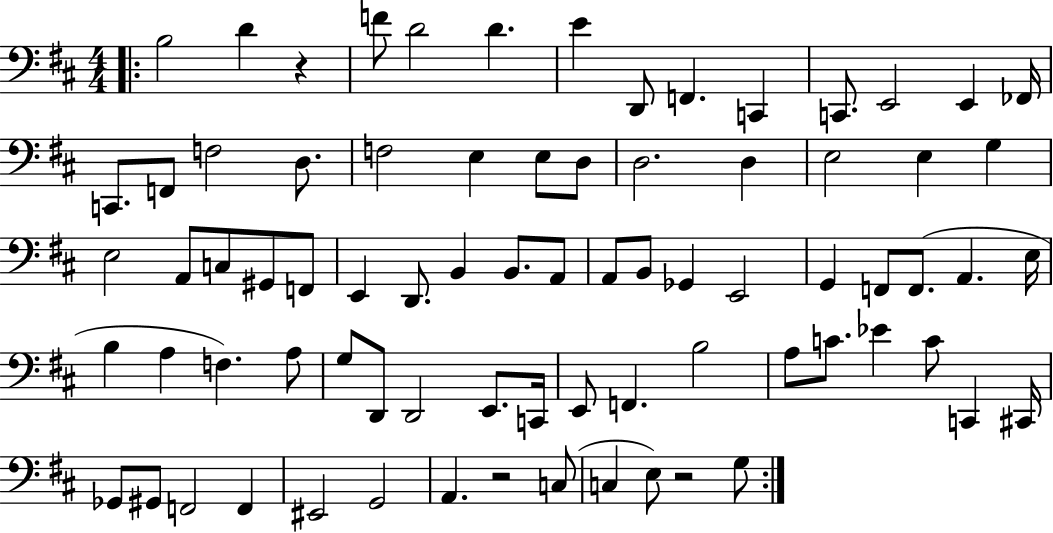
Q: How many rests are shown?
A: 3